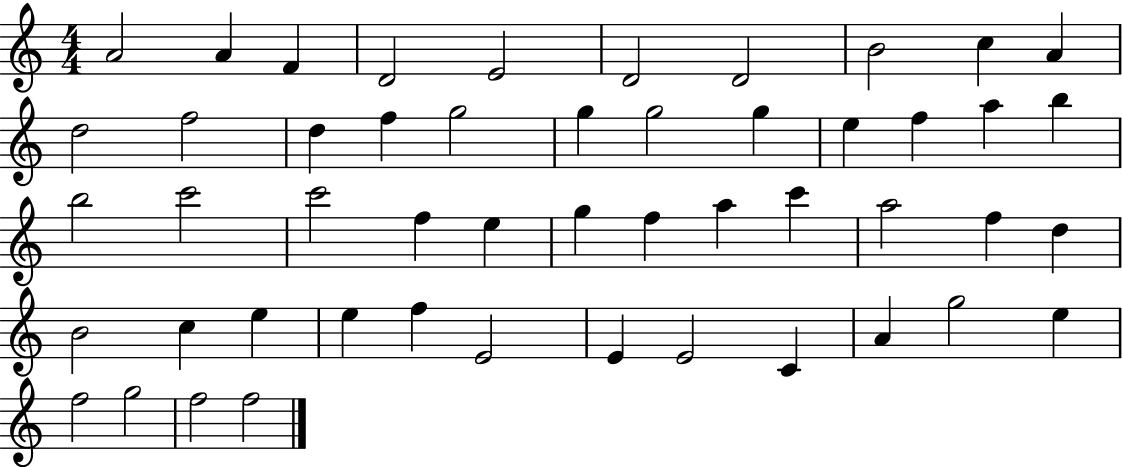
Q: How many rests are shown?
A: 0